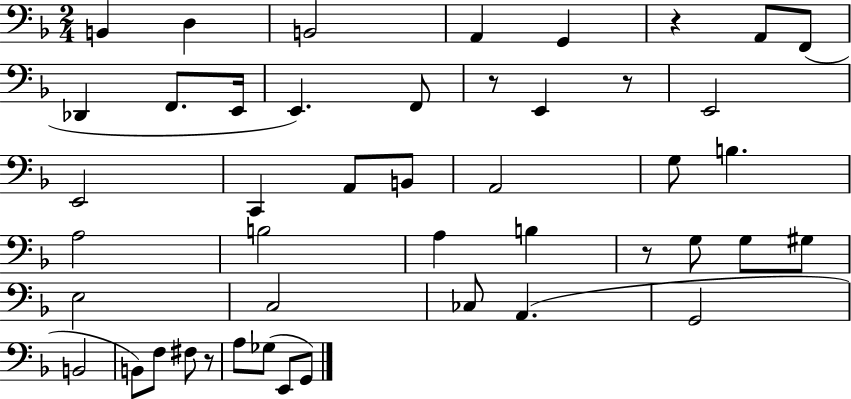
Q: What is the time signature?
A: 2/4